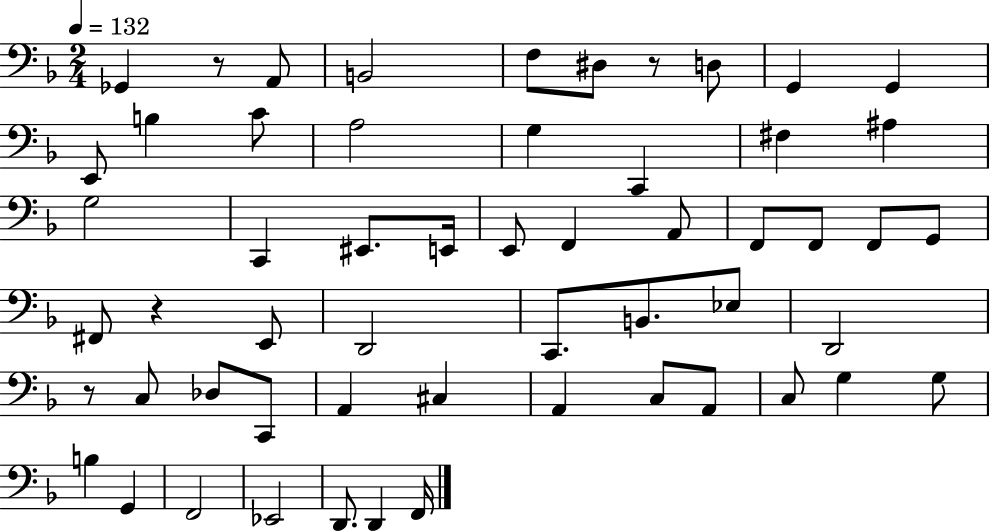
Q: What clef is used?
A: bass